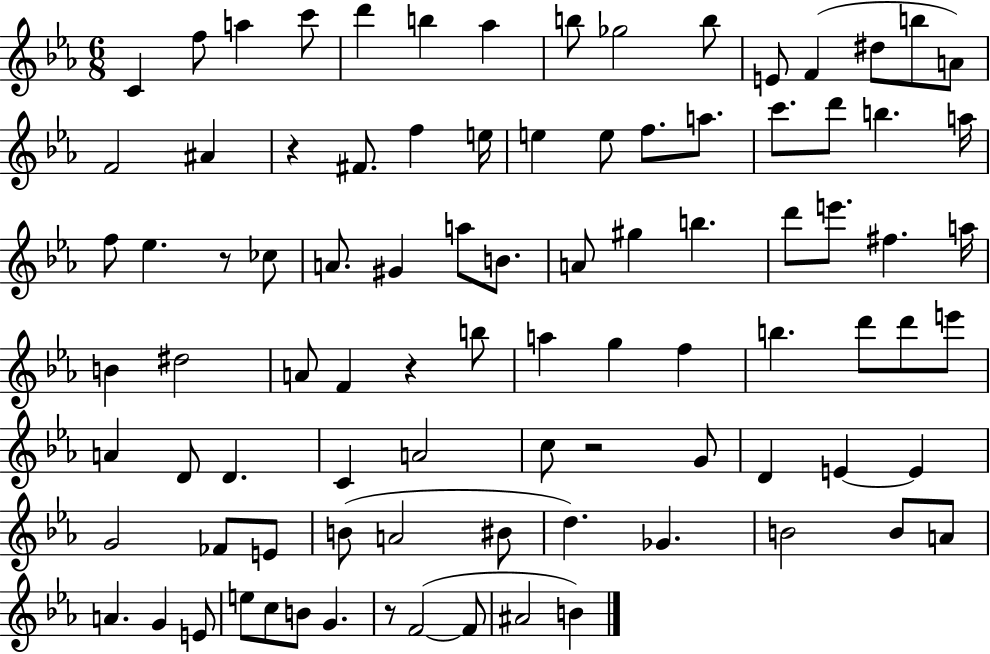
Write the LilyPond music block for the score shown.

{
  \clef treble
  \numericTimeSignature
  \time 6/8
  \key ees \major
  c'4 f''8 a''4 c'''8 | d'''4 b''4 aes''4 | b''8 ges''2 b''8 | e'8 f'4( dis''8 b''8 a'8) | \break f'2 ais'4 | r4 fis'8. f''4 e''16 | e''4 e''8 f''8. a''8. | c'''8. d'''8 b''4. a''16 | \break f''8 ees''4. r8 ces''8 | a'8. gis'4 a''8 b'8. | a'8 gis''4 b''4. | d'''8 e'''8. fis''4. a''16 | \break b'4 dis''2 | a'8 f'4 r4 b''8 | a''4 g''4 f''4 | b''4. d'''8 d'''8 e'''8 | \break a'4 d'8 d'4. | c'4 a'2 | c''8 r2 g'8 | d'4 e'4~ e'4 | \break g'2 fes'8 e'8 | b'8( a'2 bis'8 | d''4.) ges'4. | b'2 b'8 a'8 | \break a'4. g'4 e'8 | e''8 c''8 b'8 g'4. | r8 f'2~( f'8 | ais'2 b'4) | \break \bar "|."
}